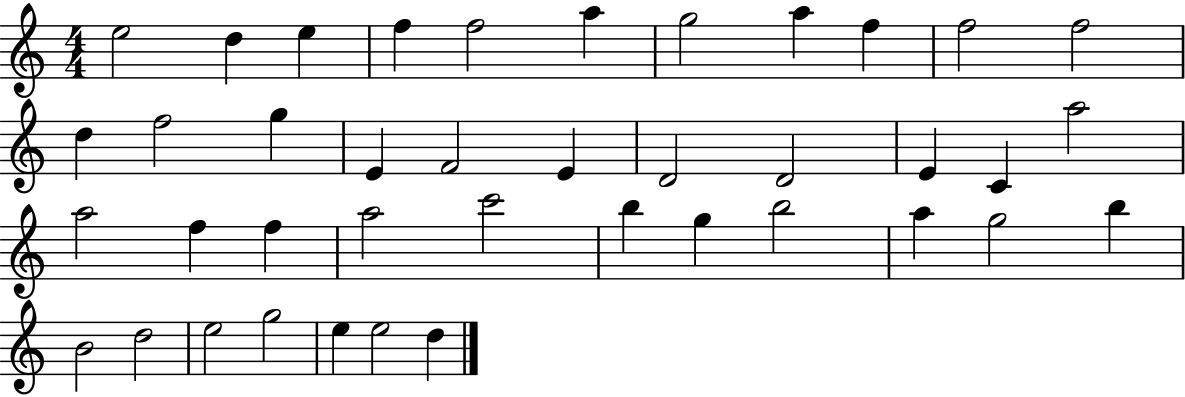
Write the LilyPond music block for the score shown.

{
  \clef treble
  \numericTimeSignature
  \time 4/4
  \key c \major
  e''2 d''4 e''4 | f''4 f''2 a''4 | g''2 a''4 f''4 | f''2 f''2 | \break d''4 f''2 g''4 | e'4 f'2 e'4 | d'2 d'2 | e'4 c'4 a''2 | \break a''2 f''4 f''4 | a''2 c'''2 | b''4 g''4 b''2 | a''4 g''2 b''4 | \break b'2 d''2 | e''2 g''2 | e''4 e''2 d''4 | \bar "|."
}